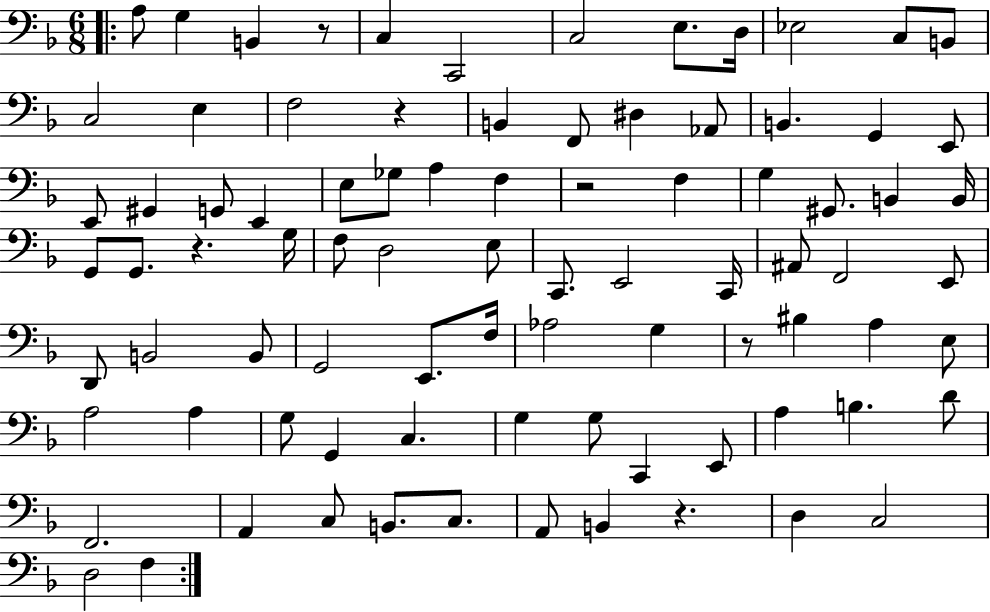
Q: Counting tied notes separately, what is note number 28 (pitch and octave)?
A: A3